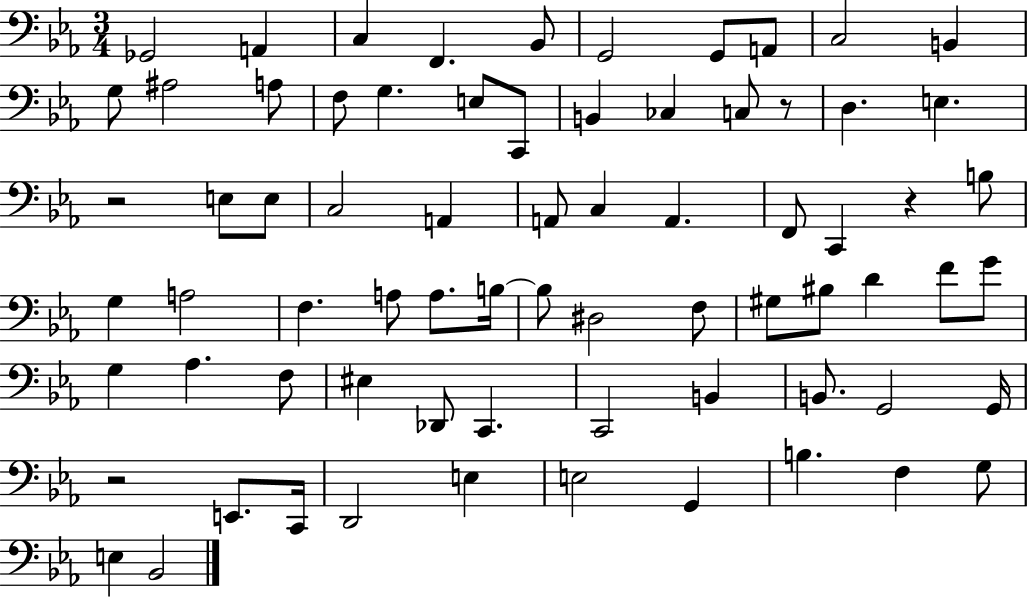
{
  \clef bass
  \numericTimeSignature
  \time 3/4
  \key ees \major
  ges,2 a,4 | c4 f,4. bes,8 | g,2 g,8 a,8 | c2 b,4 | \break g8 ais2 a8 | f8 g4. e8 c,8 | b,4 ces4 c8 r8 | d4. e4. | \break r2 e8 e8 | c2 a,4 | a,8 c4 a,4. | f,8 c,4 r4 b8 | \break g4 a2 | f4. a8 a8. b16~ | b8 dis2 f8 | gis8 bis8 d'4 f'8 g'8 | \break g4 aes4. f8 | eis4 des,8 c,4. | c,2 b,4 | b,8. g,2 g,16 | \break r2 e,8. c,16 | d,2 e4 | e2 g,4 | b4. f4 g8 | \break e4 bes,2 | \bar "|."
}